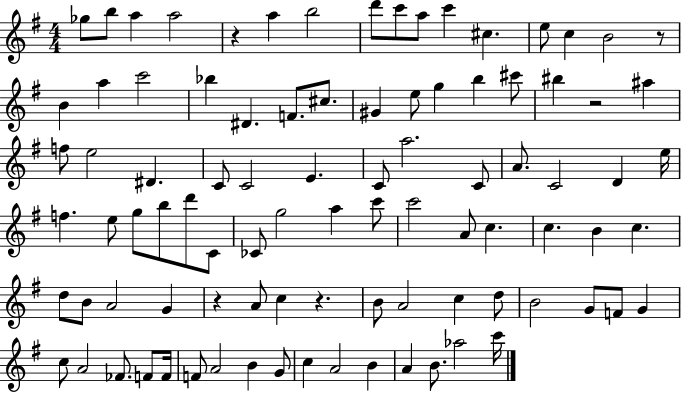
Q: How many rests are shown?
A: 5